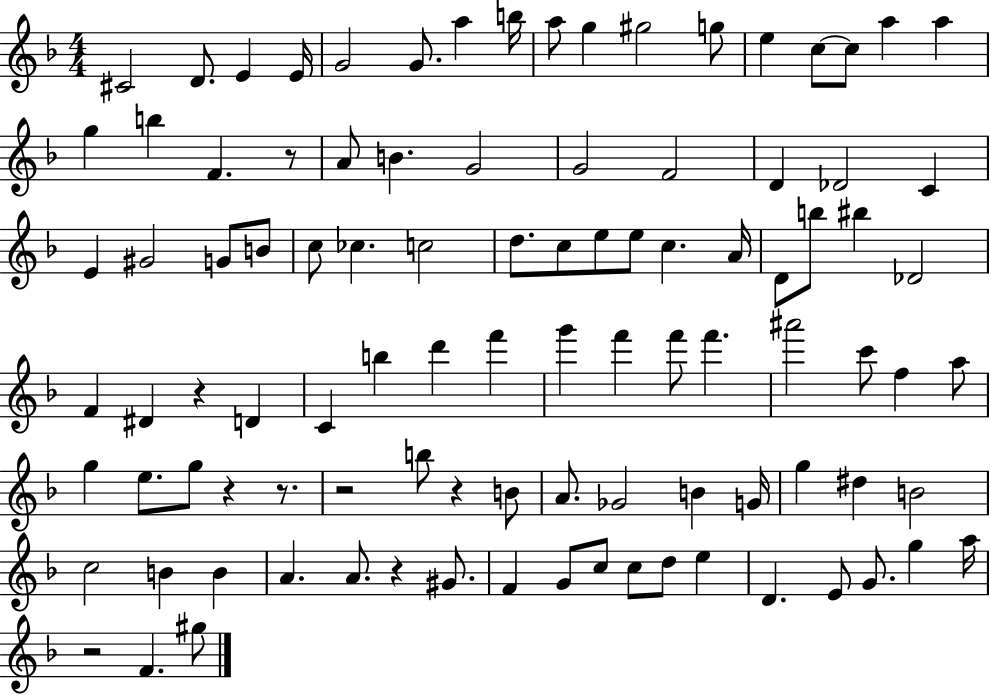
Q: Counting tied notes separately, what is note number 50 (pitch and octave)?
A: B5